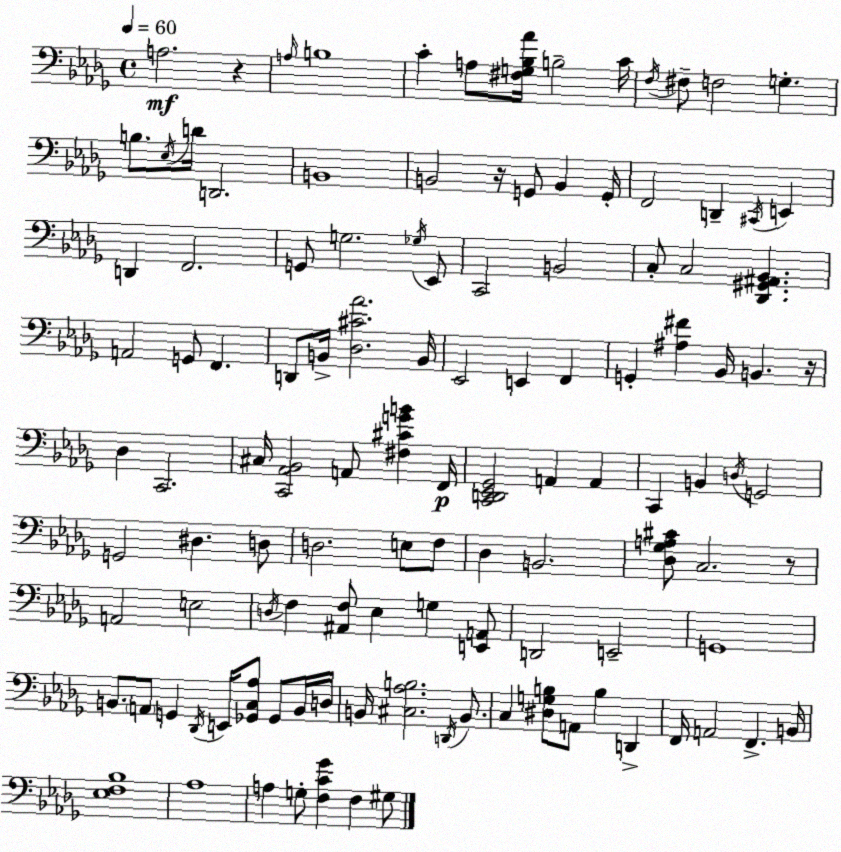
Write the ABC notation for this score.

X:1
T:
M:C
L:1/8
Q:1/4=60
K:Bbm clef=bass
!mf!=A,6 z2 | {=A,/2} =B,8 | .C2 =A, [^F,=G,B,_A]/2 !tenuto!=B,4 C/2 | {/F,/2} !tenuto!^F, =F,4 .=G,3 |
=B,3/2 {/E,/2} =D/2 =D,,6 | =B,,8 | =B,,4 z/2 =G,, =B,,2 .=G,,/2 | F,,4 !tenuto!=D,,2 {/^C,,/2} =E,,2 |
=D,,2 F,,6 | =G,, =G,6 {/_G,/2} E,, | C,,4 =B,,4 | .C, C,4 [D,,^G,,^A,,B,,]3 |
=A,,4 =G,, F,,3 | =D,, !accent!=B,,/2 [_D,^CA]6 =B,,/2 | E,,4 =E,,2 F,,2 | .=G,,2 [^A,^F]2 B,,/2 =B,,3 z/2 |
D,2 C,,6 | ^C,/2 [=C,,A,,B,,]4 =A,, [^F,^C=G=B]2 !p!=F,,/2 | [C,,=D,,E,,G,,]4 =A,,2 =A,,2 | C,,2 =B,,2 {/=D,/2} =G,,4 |
=G,,4 ^D,3 =D, | =D,6 =E, F, | D,2 =B,,6 | [D,G,=A,^C] =C,6 z |
=A,,4 =E,4 | {/=D,/2} F,2 [^A,,F,] E,2 =G,2 [=E,,=A,,] | =D,,4 !tenuto!=E,,4 | =G,,8 |
=B,,3/2 =A,, =G,,2 {/D,,/2} =E,,/2 [_G,,C,_A,] _G,, =B,,/2 =D,/2 | =B,,/2 [^C,A,=B,]6 {/=D,,/2} =B,,3/2 | C,2 [^D,=G,=B,] =A,, =B,2 !accent!=D,,2 | F,,/2 =A,,4 !accent!F,,3 =B,,/2 |
[E,F,B,]8 | A,8 | =A,2 .=G, [F,C_G]2 F,2 ^G, |]